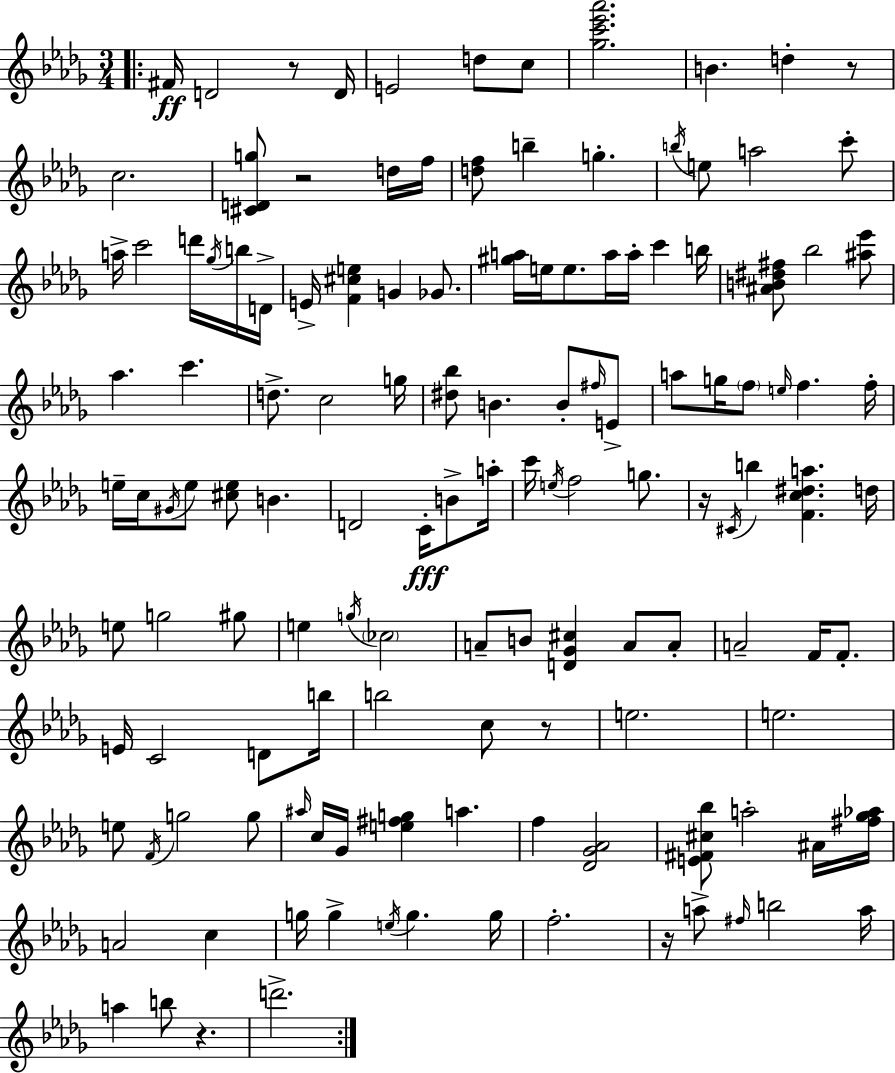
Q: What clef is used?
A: treble